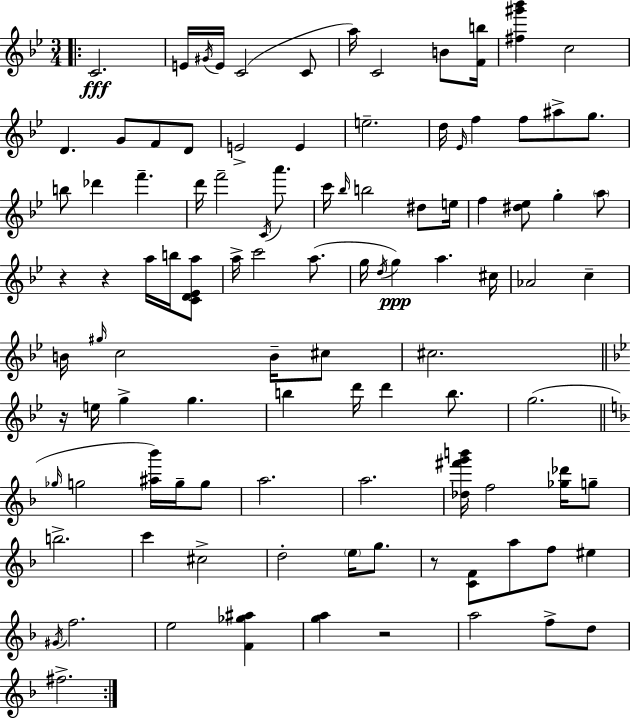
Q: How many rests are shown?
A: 5